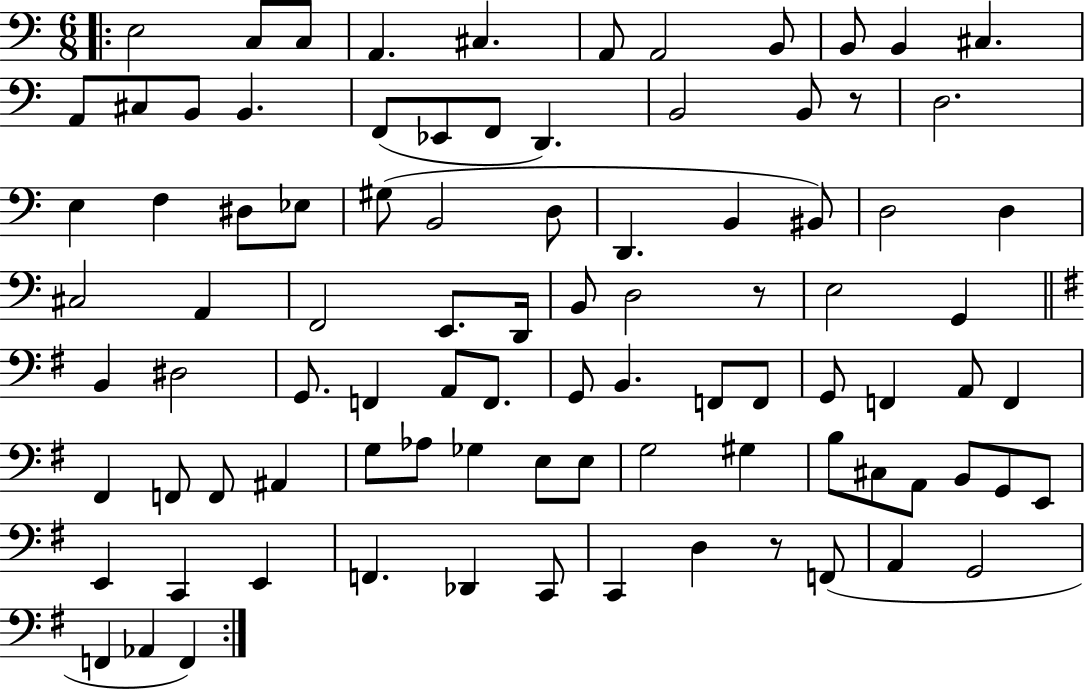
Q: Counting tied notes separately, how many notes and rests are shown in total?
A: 91